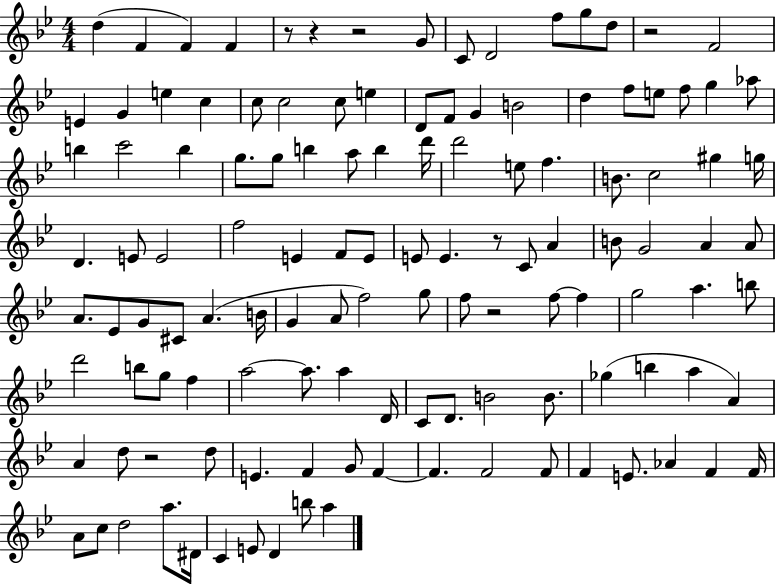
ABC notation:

X:1
T:
M:4/4
L:1/8
K:Bb
(d2 F2 F2) F2 | z z2 z4 G | C D4 f g d | z4 F4 |
=E2 G2 =e2 c2 | c c4 c =e2 | D F G2 =B4 | d2 f =e f g2 _a |
=b2 c'4 =b2 | g3/2 g =b2 a =b2 d'/2 | d'4 =e f3 | =B3/2 c4 ^g2 =g/2 |
D3 =E =E4 | f4 =E2 F =E | =E =E3 z C A2 | =B G4 A2 A |
A3/2 E G ^C (A3 =B/2 | G2 A f4) g | f z4 f- f2 | g4 a3 =b |
d'4 =b g f2 | a4- a3/2 a2 D/2 | C D3/2 =B4 =B3/2 | (_g2 =b2 a2 A2) |
A2 d z4 d | =E3 F2 G F2- | F3 F4 F | F2 =E3/2 _A2 F2 F/2 |
A c d4 a3/2 ^D/2 | C2 =E D2 =b a2 |]